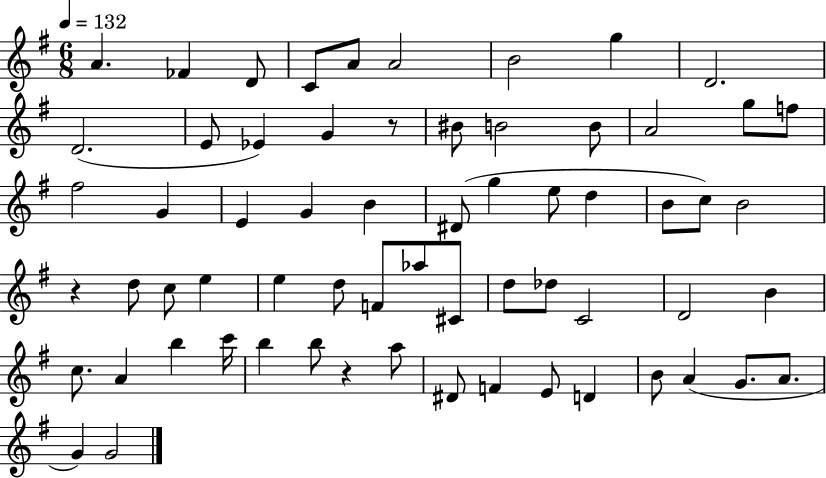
A4/q. Fb4/q D4/e C4/e A4/e A4/h B4/h G5/q D4/h. D4/h. E4/e Eb4/q G4/q R/e B#4/e B4/h B4/e A4/h G5/e F5/e F#5/h G4/q E4/q G4/q B4/q D#4/e G5/q E5/e D5/q B4/e C5/e B4/h R/q D5/e C5/e E5/q E5/q D5/e F4/e Ab5/e C#4/e D5/e Db5/e C4/h D4/h B4/q C5/e. A4/q B5/q C6/s B5/q B5/e R/q A5/e D#4/e F4/q E4/e D4/q B4/e A4/q G4/e. A4/e. G4/q G4/h